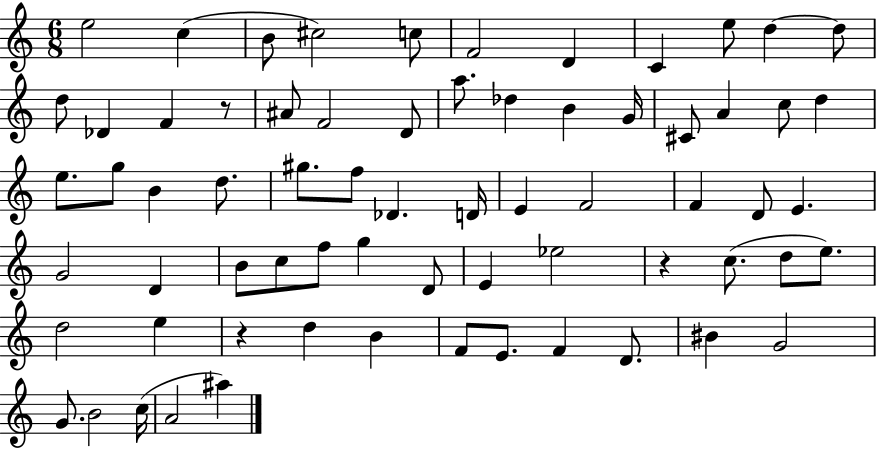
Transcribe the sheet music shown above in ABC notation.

X:1
T:
M:6/8
L:1/8
K:C
e4 (c2 | B ^c4) =c | F4 D2 | C2 e d2- d |
d _D2 F2 z | ^A F4 D | a3/2 _d2 B2 G/2 | ^C A2 =c d2 |
e3/2 g B2 d3/2 | ^g3/2 f _D3 =D/2 | E2 F4 | F2 D E3 |
G4 D2 | B c f g2 D | E2 _e4 | z2 (c3/2 d e3/2) |
d4 e2 | z2 d2 B2 | F E3/2 F2 D3/2 | ^B2 G4 |
G3/2 B4 (c/2 | A4 ^a2) |]